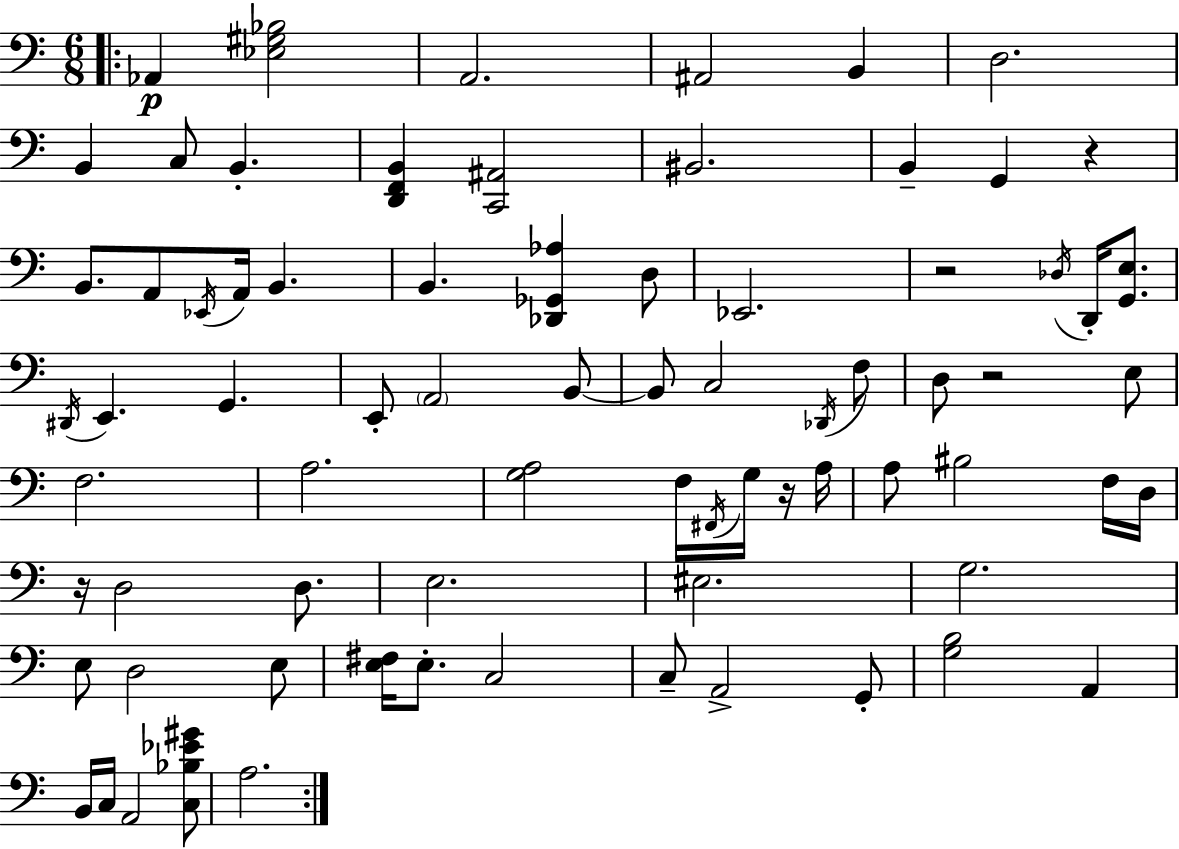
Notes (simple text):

Ab2/q [Eb3,G#3,Bb3]/h A2/h. A#2/h B2/q D3/h. B2/q C3/e B2/q. [D2,F2,B2]/q [C2,A#2]/h B#2/h. B2/q G2/q R/q B2/e. A2/e {Eb2/s} A2/s B2/q. B2/q. [Db2,Gb2,Ab3]/q D3/e Eb2/h. R/h {Db3/s} D2/s [G2,E3]/e. {D#2/s} E2/q. G2/q. E2/e A2/h B2/e B2/e C3/h {Db2/s} F3/e D3/e R/h E3/e F3/h. A3/h. [G3,A3]/h F3/s {F#2/s} G3/s R/s A3/s A3/e B#3/h F3/s D3/s R/s D3/h D3/e. E3/h. E#3/h. G3/h. E3/e D3/h E3/e [E3,F#3]/s E3/e. C3/h C3/e A2/h G2/e [G3,B3]/h A2/q B2/s C3/s A2/h [C3,Bb3,Eb4,G#4]/e A3/h.